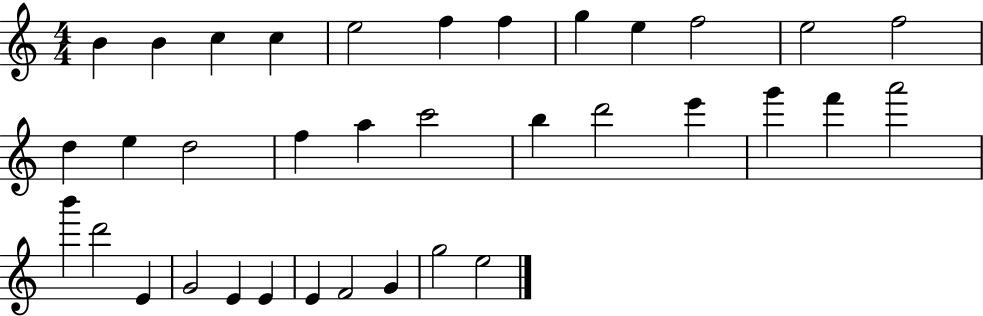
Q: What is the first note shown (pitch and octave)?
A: B4